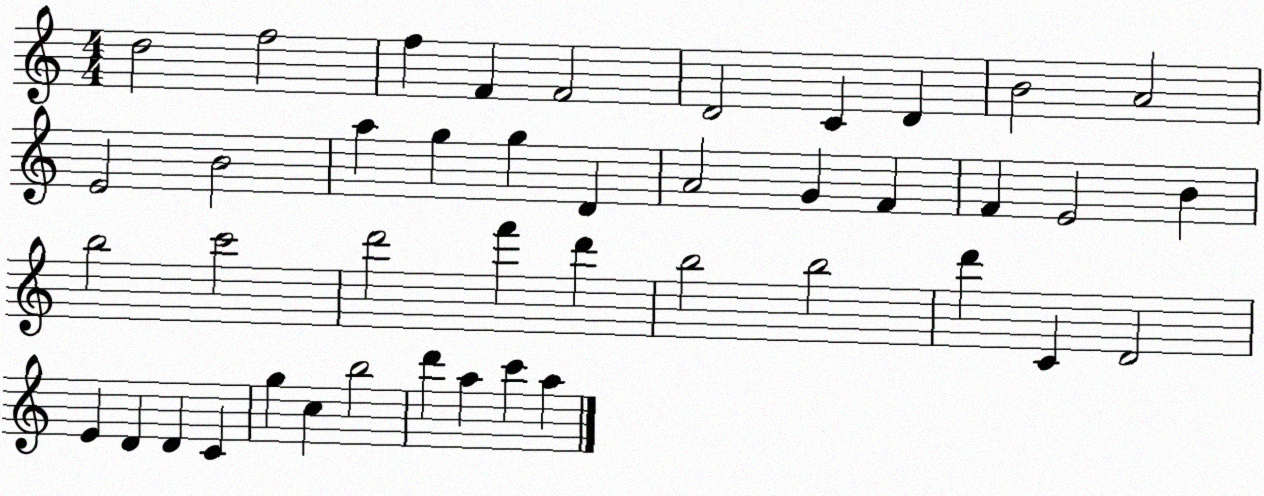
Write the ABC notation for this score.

X:1
T:
M:4/4
L:1/8
K:C
d4 f4 | f2 F2 F4 | D4 C2 D2 | B4 A4 |
E4 B4 | a2 g2 g2 D2 | A4 G2 F2 | F2 E4 B2 |
b4 c'4 | d'4 f'2 d'2 | b4 b4 | d'2 C2 D4 |
E2 D2 D2 C2 | g2 c2 b4 | d'2 a2 c'2 a2 |]